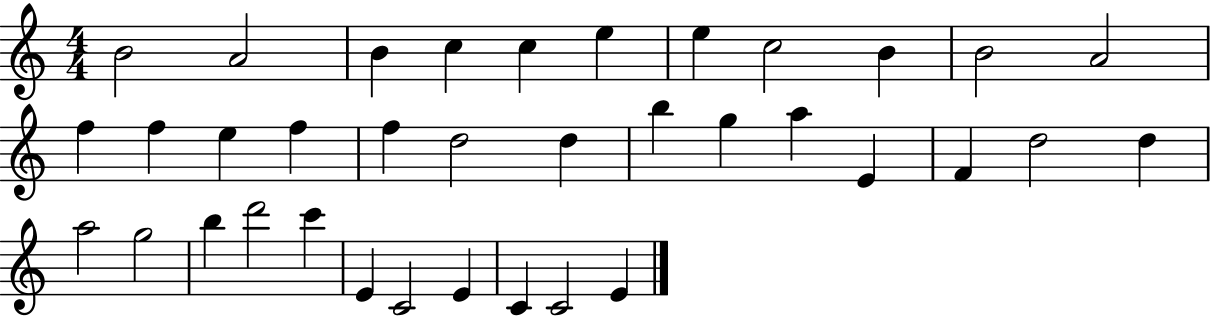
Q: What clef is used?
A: treble